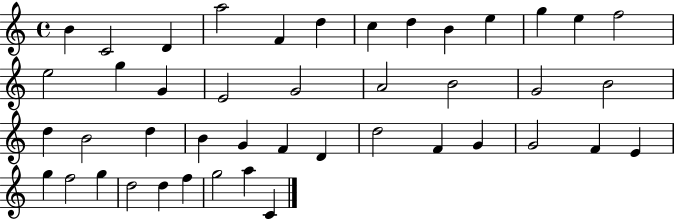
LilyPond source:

{
  \clef treble
  \time 4/4
  \defaultTimeSignature
  \key c \major
  b'4 c'2 d'4 | a''2 f'4 d''4 | c''4 d''4 b'4 e''4 | g''4 e''4 f''2 | \break e''2 g''4 g'4 | e'2 g'2 | a'2 b'2 | g'2 b'2 | \break d''4 b'2 d''4 | b'4 g'4 f'4 d'4 | d''2 f'4 g'4 | g'2 f'4 e'4 | \break g''4 f''2 g''4 | d''2 d''4 f''4 | g''2 a''4 c'4 | \bar "|."
}